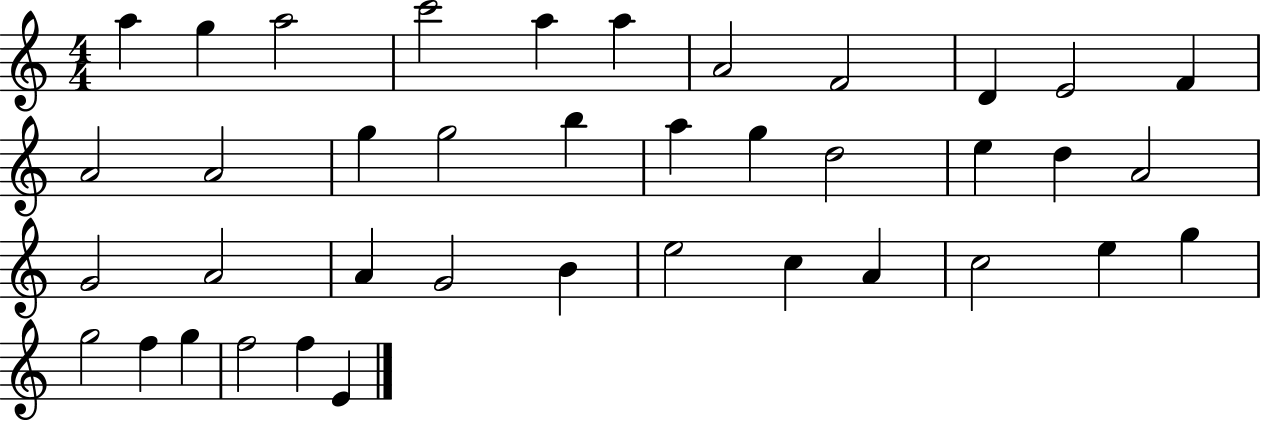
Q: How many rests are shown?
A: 0